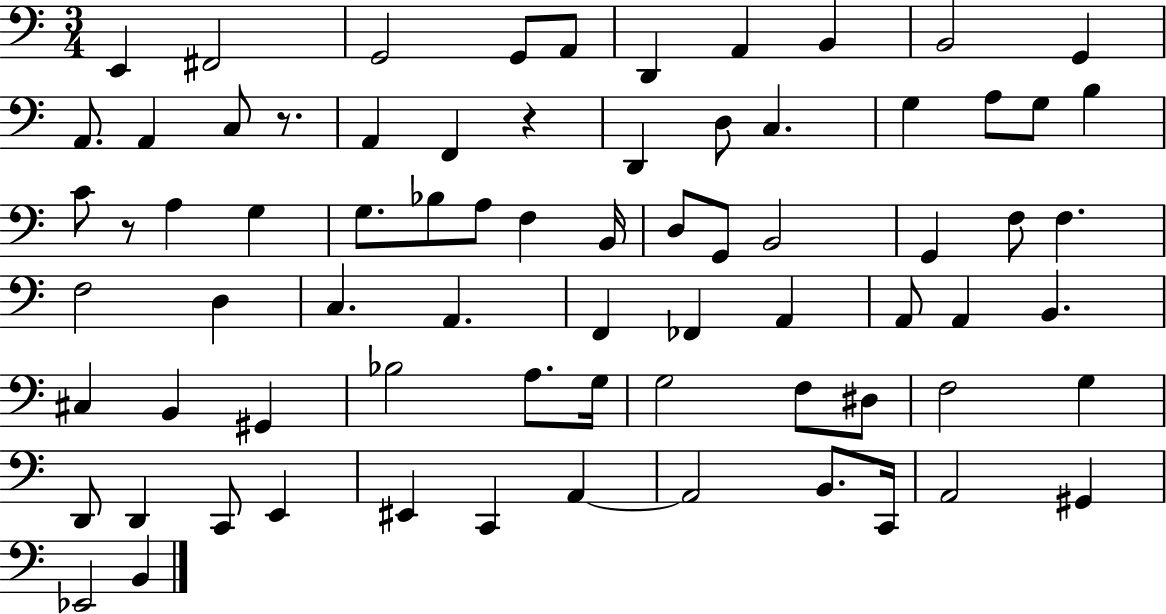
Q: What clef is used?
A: bass